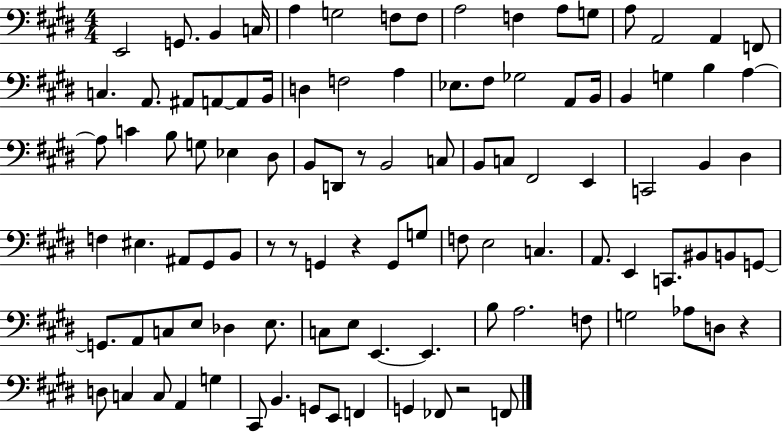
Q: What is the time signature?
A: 4/4